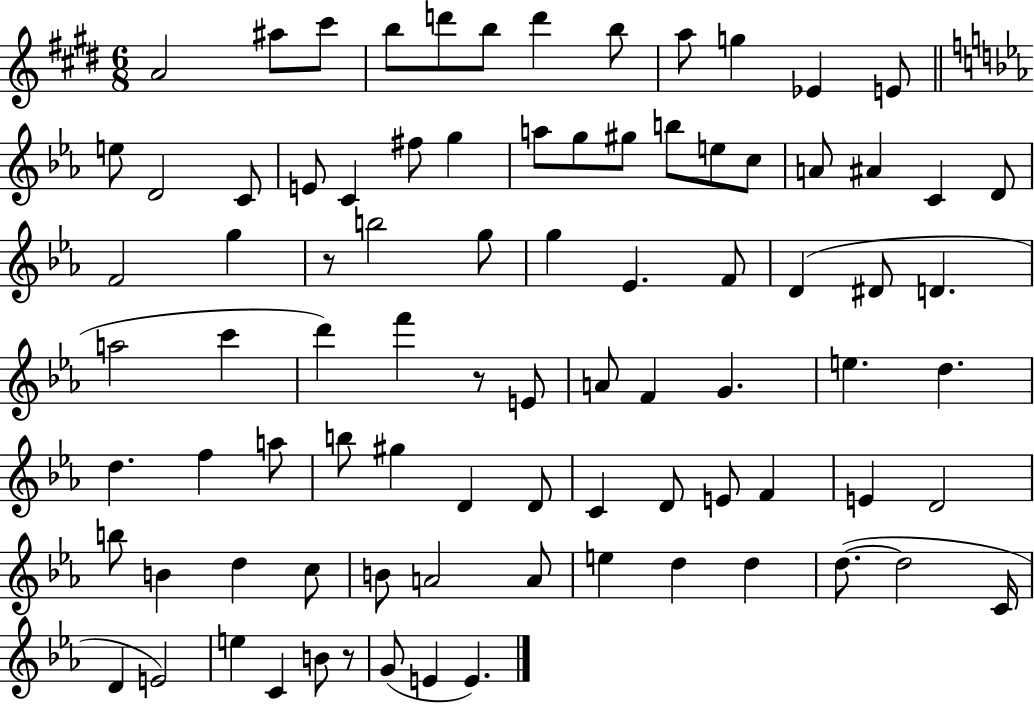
X:1
T:
M:6/8
L:1/8
K:E
A4 ^a c' | b =d' b =d'2 b | a =g2 _E2 =E ||
K:Eb
=e D4 C | =E C2 ^f g2 | =a g ^g =b =e c | =A ^A2 C2 D |
F4 g2 | z =b4 g | g2 E3 F | (D2 ^D =D3 |
=a4 c'2 | d'2) f'2 z =E | =A F2 G3 | =e3 d3 |
d3 f2 =a | =b ^g2 D2 D | C2 D =E F2 | =E2 D4 |
=b =B2 d2 c | =B =A4 =A | =e2 d2 d2 | (d3/2- d4 C/2 |
D2 =E4) | =e2 C2 =B z | (G =E2 =E3) |]